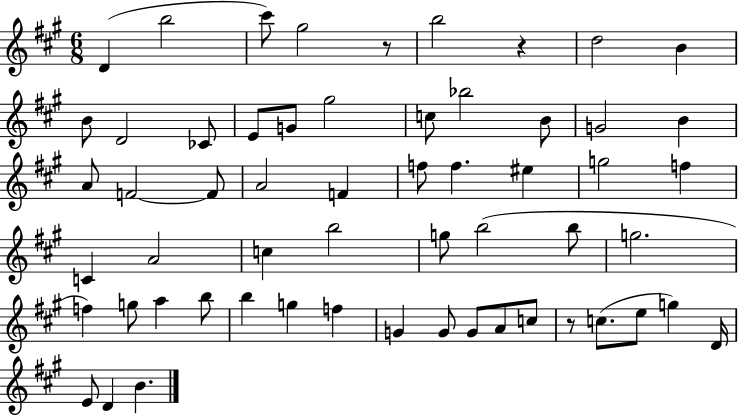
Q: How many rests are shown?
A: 3